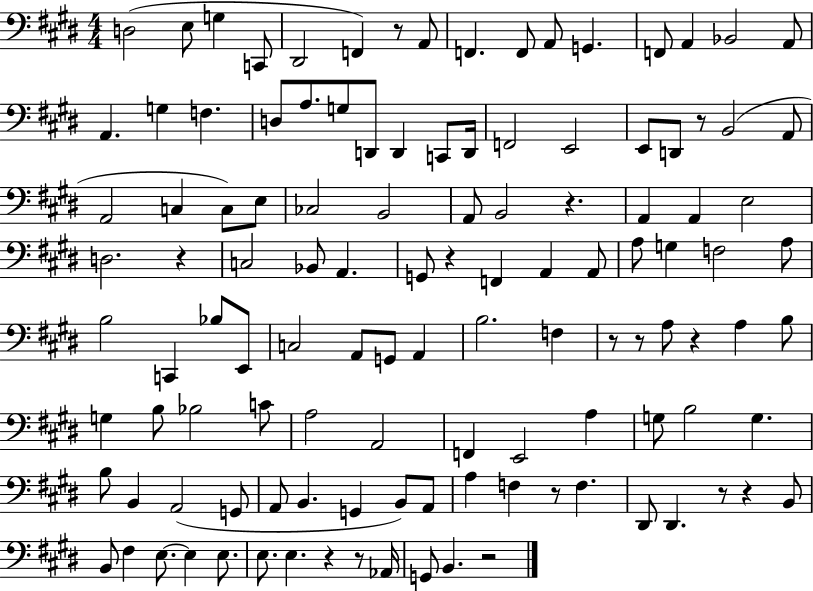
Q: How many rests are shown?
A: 14